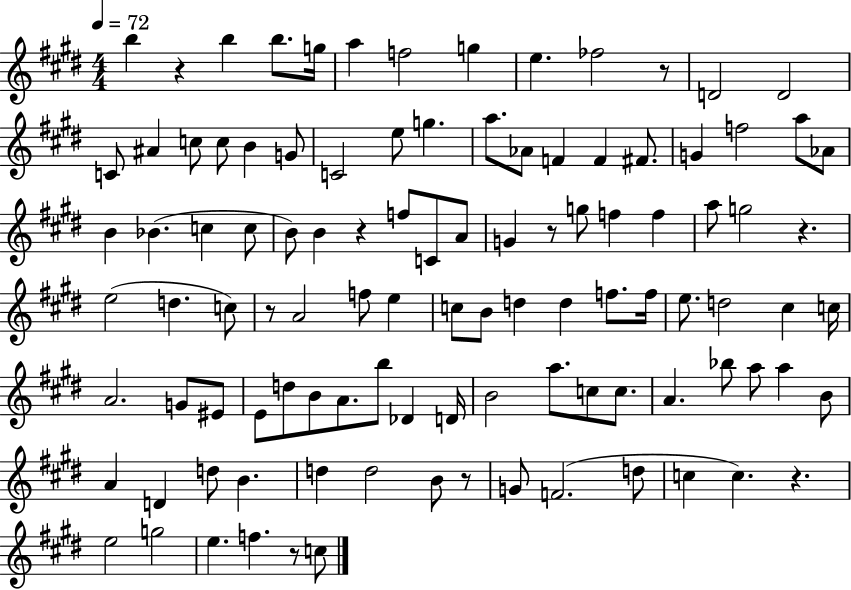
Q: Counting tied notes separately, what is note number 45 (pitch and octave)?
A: E5